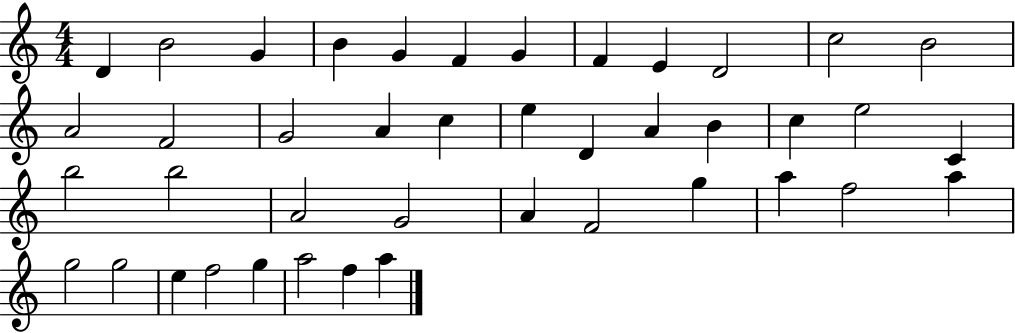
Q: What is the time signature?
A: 4/4